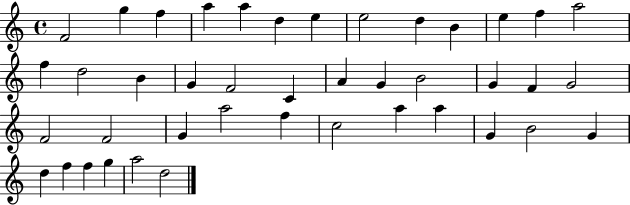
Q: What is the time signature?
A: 4/4